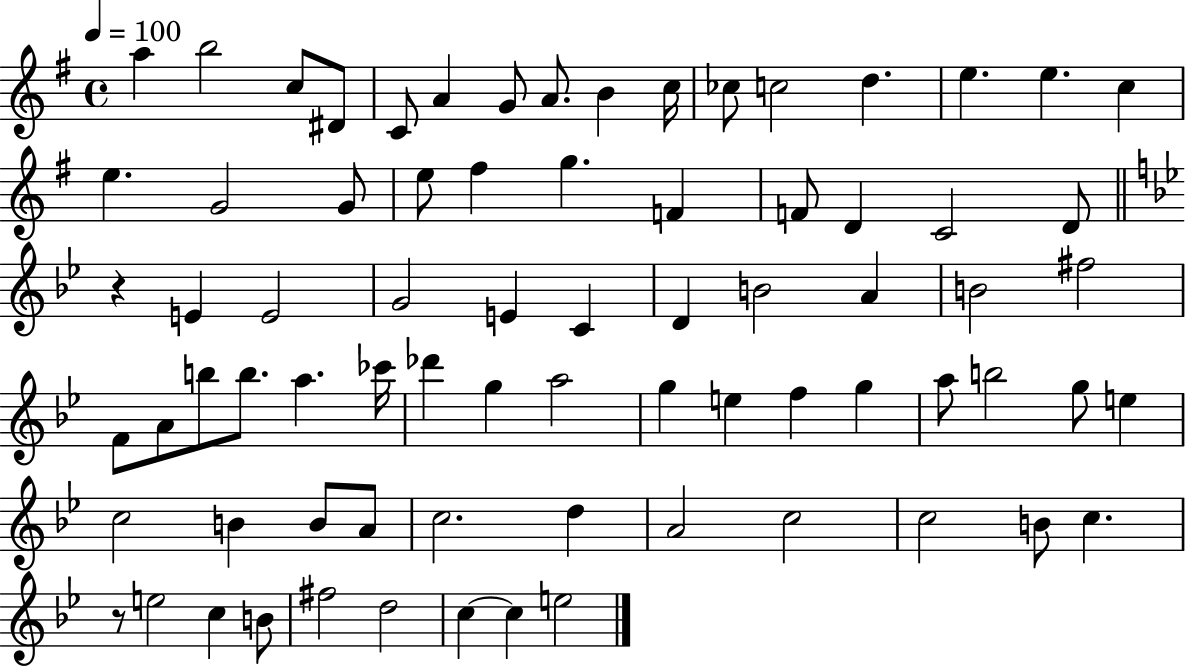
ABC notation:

X:1
T:
M:C
L:1/8
Q:1/4=100
K:G
a2 b4 c ^D | C A2 G A3/2 B2 c/2 | _c =c4 d3 | e3 e3 c2 |
e3 G4 G | e f2 g3 =F2 | =F D2 C4 D ||
K:Bb
z2 =E2 =E4 | G4 =E2 C2 | D2 =B4 A2 | =B4 ^f4 |
F A =b =b3/2 a3 _c'/2 | _d'2 g2 a4 | g2 =e2 f2 g2 | a =b4 g =e2 |
c4 =B2 =B A | c6 d2 | A4 c4 | c4 =B c3 |
z =e4 c2 =B | ^f4 d4 | c2- c2 =e4 |]